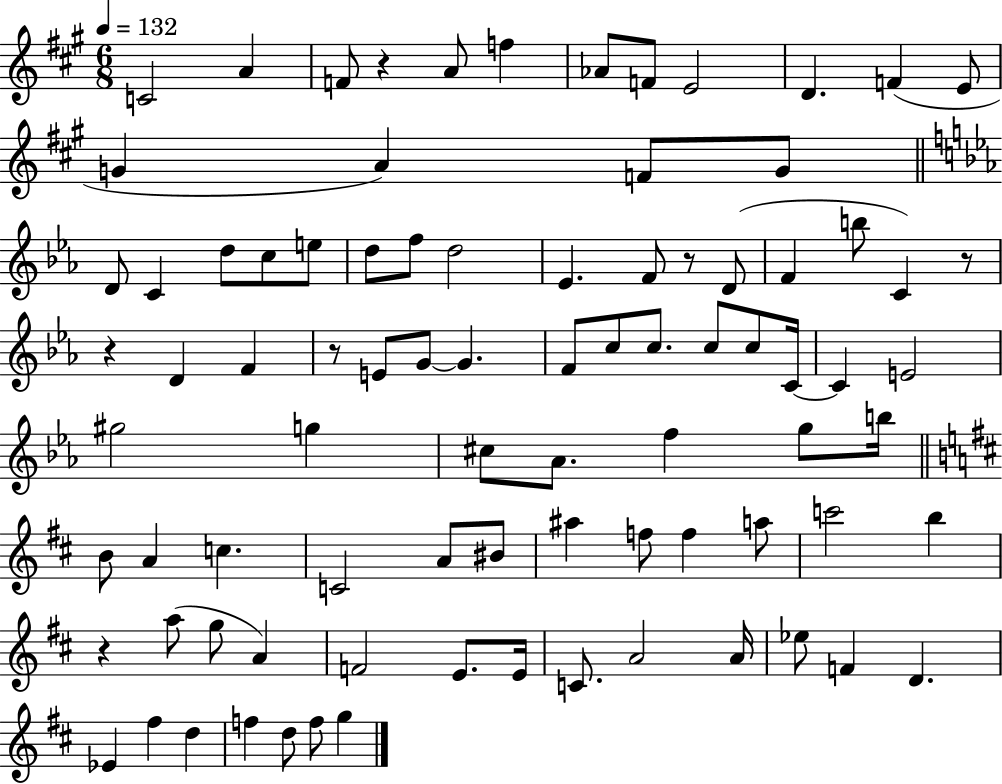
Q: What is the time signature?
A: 6/8